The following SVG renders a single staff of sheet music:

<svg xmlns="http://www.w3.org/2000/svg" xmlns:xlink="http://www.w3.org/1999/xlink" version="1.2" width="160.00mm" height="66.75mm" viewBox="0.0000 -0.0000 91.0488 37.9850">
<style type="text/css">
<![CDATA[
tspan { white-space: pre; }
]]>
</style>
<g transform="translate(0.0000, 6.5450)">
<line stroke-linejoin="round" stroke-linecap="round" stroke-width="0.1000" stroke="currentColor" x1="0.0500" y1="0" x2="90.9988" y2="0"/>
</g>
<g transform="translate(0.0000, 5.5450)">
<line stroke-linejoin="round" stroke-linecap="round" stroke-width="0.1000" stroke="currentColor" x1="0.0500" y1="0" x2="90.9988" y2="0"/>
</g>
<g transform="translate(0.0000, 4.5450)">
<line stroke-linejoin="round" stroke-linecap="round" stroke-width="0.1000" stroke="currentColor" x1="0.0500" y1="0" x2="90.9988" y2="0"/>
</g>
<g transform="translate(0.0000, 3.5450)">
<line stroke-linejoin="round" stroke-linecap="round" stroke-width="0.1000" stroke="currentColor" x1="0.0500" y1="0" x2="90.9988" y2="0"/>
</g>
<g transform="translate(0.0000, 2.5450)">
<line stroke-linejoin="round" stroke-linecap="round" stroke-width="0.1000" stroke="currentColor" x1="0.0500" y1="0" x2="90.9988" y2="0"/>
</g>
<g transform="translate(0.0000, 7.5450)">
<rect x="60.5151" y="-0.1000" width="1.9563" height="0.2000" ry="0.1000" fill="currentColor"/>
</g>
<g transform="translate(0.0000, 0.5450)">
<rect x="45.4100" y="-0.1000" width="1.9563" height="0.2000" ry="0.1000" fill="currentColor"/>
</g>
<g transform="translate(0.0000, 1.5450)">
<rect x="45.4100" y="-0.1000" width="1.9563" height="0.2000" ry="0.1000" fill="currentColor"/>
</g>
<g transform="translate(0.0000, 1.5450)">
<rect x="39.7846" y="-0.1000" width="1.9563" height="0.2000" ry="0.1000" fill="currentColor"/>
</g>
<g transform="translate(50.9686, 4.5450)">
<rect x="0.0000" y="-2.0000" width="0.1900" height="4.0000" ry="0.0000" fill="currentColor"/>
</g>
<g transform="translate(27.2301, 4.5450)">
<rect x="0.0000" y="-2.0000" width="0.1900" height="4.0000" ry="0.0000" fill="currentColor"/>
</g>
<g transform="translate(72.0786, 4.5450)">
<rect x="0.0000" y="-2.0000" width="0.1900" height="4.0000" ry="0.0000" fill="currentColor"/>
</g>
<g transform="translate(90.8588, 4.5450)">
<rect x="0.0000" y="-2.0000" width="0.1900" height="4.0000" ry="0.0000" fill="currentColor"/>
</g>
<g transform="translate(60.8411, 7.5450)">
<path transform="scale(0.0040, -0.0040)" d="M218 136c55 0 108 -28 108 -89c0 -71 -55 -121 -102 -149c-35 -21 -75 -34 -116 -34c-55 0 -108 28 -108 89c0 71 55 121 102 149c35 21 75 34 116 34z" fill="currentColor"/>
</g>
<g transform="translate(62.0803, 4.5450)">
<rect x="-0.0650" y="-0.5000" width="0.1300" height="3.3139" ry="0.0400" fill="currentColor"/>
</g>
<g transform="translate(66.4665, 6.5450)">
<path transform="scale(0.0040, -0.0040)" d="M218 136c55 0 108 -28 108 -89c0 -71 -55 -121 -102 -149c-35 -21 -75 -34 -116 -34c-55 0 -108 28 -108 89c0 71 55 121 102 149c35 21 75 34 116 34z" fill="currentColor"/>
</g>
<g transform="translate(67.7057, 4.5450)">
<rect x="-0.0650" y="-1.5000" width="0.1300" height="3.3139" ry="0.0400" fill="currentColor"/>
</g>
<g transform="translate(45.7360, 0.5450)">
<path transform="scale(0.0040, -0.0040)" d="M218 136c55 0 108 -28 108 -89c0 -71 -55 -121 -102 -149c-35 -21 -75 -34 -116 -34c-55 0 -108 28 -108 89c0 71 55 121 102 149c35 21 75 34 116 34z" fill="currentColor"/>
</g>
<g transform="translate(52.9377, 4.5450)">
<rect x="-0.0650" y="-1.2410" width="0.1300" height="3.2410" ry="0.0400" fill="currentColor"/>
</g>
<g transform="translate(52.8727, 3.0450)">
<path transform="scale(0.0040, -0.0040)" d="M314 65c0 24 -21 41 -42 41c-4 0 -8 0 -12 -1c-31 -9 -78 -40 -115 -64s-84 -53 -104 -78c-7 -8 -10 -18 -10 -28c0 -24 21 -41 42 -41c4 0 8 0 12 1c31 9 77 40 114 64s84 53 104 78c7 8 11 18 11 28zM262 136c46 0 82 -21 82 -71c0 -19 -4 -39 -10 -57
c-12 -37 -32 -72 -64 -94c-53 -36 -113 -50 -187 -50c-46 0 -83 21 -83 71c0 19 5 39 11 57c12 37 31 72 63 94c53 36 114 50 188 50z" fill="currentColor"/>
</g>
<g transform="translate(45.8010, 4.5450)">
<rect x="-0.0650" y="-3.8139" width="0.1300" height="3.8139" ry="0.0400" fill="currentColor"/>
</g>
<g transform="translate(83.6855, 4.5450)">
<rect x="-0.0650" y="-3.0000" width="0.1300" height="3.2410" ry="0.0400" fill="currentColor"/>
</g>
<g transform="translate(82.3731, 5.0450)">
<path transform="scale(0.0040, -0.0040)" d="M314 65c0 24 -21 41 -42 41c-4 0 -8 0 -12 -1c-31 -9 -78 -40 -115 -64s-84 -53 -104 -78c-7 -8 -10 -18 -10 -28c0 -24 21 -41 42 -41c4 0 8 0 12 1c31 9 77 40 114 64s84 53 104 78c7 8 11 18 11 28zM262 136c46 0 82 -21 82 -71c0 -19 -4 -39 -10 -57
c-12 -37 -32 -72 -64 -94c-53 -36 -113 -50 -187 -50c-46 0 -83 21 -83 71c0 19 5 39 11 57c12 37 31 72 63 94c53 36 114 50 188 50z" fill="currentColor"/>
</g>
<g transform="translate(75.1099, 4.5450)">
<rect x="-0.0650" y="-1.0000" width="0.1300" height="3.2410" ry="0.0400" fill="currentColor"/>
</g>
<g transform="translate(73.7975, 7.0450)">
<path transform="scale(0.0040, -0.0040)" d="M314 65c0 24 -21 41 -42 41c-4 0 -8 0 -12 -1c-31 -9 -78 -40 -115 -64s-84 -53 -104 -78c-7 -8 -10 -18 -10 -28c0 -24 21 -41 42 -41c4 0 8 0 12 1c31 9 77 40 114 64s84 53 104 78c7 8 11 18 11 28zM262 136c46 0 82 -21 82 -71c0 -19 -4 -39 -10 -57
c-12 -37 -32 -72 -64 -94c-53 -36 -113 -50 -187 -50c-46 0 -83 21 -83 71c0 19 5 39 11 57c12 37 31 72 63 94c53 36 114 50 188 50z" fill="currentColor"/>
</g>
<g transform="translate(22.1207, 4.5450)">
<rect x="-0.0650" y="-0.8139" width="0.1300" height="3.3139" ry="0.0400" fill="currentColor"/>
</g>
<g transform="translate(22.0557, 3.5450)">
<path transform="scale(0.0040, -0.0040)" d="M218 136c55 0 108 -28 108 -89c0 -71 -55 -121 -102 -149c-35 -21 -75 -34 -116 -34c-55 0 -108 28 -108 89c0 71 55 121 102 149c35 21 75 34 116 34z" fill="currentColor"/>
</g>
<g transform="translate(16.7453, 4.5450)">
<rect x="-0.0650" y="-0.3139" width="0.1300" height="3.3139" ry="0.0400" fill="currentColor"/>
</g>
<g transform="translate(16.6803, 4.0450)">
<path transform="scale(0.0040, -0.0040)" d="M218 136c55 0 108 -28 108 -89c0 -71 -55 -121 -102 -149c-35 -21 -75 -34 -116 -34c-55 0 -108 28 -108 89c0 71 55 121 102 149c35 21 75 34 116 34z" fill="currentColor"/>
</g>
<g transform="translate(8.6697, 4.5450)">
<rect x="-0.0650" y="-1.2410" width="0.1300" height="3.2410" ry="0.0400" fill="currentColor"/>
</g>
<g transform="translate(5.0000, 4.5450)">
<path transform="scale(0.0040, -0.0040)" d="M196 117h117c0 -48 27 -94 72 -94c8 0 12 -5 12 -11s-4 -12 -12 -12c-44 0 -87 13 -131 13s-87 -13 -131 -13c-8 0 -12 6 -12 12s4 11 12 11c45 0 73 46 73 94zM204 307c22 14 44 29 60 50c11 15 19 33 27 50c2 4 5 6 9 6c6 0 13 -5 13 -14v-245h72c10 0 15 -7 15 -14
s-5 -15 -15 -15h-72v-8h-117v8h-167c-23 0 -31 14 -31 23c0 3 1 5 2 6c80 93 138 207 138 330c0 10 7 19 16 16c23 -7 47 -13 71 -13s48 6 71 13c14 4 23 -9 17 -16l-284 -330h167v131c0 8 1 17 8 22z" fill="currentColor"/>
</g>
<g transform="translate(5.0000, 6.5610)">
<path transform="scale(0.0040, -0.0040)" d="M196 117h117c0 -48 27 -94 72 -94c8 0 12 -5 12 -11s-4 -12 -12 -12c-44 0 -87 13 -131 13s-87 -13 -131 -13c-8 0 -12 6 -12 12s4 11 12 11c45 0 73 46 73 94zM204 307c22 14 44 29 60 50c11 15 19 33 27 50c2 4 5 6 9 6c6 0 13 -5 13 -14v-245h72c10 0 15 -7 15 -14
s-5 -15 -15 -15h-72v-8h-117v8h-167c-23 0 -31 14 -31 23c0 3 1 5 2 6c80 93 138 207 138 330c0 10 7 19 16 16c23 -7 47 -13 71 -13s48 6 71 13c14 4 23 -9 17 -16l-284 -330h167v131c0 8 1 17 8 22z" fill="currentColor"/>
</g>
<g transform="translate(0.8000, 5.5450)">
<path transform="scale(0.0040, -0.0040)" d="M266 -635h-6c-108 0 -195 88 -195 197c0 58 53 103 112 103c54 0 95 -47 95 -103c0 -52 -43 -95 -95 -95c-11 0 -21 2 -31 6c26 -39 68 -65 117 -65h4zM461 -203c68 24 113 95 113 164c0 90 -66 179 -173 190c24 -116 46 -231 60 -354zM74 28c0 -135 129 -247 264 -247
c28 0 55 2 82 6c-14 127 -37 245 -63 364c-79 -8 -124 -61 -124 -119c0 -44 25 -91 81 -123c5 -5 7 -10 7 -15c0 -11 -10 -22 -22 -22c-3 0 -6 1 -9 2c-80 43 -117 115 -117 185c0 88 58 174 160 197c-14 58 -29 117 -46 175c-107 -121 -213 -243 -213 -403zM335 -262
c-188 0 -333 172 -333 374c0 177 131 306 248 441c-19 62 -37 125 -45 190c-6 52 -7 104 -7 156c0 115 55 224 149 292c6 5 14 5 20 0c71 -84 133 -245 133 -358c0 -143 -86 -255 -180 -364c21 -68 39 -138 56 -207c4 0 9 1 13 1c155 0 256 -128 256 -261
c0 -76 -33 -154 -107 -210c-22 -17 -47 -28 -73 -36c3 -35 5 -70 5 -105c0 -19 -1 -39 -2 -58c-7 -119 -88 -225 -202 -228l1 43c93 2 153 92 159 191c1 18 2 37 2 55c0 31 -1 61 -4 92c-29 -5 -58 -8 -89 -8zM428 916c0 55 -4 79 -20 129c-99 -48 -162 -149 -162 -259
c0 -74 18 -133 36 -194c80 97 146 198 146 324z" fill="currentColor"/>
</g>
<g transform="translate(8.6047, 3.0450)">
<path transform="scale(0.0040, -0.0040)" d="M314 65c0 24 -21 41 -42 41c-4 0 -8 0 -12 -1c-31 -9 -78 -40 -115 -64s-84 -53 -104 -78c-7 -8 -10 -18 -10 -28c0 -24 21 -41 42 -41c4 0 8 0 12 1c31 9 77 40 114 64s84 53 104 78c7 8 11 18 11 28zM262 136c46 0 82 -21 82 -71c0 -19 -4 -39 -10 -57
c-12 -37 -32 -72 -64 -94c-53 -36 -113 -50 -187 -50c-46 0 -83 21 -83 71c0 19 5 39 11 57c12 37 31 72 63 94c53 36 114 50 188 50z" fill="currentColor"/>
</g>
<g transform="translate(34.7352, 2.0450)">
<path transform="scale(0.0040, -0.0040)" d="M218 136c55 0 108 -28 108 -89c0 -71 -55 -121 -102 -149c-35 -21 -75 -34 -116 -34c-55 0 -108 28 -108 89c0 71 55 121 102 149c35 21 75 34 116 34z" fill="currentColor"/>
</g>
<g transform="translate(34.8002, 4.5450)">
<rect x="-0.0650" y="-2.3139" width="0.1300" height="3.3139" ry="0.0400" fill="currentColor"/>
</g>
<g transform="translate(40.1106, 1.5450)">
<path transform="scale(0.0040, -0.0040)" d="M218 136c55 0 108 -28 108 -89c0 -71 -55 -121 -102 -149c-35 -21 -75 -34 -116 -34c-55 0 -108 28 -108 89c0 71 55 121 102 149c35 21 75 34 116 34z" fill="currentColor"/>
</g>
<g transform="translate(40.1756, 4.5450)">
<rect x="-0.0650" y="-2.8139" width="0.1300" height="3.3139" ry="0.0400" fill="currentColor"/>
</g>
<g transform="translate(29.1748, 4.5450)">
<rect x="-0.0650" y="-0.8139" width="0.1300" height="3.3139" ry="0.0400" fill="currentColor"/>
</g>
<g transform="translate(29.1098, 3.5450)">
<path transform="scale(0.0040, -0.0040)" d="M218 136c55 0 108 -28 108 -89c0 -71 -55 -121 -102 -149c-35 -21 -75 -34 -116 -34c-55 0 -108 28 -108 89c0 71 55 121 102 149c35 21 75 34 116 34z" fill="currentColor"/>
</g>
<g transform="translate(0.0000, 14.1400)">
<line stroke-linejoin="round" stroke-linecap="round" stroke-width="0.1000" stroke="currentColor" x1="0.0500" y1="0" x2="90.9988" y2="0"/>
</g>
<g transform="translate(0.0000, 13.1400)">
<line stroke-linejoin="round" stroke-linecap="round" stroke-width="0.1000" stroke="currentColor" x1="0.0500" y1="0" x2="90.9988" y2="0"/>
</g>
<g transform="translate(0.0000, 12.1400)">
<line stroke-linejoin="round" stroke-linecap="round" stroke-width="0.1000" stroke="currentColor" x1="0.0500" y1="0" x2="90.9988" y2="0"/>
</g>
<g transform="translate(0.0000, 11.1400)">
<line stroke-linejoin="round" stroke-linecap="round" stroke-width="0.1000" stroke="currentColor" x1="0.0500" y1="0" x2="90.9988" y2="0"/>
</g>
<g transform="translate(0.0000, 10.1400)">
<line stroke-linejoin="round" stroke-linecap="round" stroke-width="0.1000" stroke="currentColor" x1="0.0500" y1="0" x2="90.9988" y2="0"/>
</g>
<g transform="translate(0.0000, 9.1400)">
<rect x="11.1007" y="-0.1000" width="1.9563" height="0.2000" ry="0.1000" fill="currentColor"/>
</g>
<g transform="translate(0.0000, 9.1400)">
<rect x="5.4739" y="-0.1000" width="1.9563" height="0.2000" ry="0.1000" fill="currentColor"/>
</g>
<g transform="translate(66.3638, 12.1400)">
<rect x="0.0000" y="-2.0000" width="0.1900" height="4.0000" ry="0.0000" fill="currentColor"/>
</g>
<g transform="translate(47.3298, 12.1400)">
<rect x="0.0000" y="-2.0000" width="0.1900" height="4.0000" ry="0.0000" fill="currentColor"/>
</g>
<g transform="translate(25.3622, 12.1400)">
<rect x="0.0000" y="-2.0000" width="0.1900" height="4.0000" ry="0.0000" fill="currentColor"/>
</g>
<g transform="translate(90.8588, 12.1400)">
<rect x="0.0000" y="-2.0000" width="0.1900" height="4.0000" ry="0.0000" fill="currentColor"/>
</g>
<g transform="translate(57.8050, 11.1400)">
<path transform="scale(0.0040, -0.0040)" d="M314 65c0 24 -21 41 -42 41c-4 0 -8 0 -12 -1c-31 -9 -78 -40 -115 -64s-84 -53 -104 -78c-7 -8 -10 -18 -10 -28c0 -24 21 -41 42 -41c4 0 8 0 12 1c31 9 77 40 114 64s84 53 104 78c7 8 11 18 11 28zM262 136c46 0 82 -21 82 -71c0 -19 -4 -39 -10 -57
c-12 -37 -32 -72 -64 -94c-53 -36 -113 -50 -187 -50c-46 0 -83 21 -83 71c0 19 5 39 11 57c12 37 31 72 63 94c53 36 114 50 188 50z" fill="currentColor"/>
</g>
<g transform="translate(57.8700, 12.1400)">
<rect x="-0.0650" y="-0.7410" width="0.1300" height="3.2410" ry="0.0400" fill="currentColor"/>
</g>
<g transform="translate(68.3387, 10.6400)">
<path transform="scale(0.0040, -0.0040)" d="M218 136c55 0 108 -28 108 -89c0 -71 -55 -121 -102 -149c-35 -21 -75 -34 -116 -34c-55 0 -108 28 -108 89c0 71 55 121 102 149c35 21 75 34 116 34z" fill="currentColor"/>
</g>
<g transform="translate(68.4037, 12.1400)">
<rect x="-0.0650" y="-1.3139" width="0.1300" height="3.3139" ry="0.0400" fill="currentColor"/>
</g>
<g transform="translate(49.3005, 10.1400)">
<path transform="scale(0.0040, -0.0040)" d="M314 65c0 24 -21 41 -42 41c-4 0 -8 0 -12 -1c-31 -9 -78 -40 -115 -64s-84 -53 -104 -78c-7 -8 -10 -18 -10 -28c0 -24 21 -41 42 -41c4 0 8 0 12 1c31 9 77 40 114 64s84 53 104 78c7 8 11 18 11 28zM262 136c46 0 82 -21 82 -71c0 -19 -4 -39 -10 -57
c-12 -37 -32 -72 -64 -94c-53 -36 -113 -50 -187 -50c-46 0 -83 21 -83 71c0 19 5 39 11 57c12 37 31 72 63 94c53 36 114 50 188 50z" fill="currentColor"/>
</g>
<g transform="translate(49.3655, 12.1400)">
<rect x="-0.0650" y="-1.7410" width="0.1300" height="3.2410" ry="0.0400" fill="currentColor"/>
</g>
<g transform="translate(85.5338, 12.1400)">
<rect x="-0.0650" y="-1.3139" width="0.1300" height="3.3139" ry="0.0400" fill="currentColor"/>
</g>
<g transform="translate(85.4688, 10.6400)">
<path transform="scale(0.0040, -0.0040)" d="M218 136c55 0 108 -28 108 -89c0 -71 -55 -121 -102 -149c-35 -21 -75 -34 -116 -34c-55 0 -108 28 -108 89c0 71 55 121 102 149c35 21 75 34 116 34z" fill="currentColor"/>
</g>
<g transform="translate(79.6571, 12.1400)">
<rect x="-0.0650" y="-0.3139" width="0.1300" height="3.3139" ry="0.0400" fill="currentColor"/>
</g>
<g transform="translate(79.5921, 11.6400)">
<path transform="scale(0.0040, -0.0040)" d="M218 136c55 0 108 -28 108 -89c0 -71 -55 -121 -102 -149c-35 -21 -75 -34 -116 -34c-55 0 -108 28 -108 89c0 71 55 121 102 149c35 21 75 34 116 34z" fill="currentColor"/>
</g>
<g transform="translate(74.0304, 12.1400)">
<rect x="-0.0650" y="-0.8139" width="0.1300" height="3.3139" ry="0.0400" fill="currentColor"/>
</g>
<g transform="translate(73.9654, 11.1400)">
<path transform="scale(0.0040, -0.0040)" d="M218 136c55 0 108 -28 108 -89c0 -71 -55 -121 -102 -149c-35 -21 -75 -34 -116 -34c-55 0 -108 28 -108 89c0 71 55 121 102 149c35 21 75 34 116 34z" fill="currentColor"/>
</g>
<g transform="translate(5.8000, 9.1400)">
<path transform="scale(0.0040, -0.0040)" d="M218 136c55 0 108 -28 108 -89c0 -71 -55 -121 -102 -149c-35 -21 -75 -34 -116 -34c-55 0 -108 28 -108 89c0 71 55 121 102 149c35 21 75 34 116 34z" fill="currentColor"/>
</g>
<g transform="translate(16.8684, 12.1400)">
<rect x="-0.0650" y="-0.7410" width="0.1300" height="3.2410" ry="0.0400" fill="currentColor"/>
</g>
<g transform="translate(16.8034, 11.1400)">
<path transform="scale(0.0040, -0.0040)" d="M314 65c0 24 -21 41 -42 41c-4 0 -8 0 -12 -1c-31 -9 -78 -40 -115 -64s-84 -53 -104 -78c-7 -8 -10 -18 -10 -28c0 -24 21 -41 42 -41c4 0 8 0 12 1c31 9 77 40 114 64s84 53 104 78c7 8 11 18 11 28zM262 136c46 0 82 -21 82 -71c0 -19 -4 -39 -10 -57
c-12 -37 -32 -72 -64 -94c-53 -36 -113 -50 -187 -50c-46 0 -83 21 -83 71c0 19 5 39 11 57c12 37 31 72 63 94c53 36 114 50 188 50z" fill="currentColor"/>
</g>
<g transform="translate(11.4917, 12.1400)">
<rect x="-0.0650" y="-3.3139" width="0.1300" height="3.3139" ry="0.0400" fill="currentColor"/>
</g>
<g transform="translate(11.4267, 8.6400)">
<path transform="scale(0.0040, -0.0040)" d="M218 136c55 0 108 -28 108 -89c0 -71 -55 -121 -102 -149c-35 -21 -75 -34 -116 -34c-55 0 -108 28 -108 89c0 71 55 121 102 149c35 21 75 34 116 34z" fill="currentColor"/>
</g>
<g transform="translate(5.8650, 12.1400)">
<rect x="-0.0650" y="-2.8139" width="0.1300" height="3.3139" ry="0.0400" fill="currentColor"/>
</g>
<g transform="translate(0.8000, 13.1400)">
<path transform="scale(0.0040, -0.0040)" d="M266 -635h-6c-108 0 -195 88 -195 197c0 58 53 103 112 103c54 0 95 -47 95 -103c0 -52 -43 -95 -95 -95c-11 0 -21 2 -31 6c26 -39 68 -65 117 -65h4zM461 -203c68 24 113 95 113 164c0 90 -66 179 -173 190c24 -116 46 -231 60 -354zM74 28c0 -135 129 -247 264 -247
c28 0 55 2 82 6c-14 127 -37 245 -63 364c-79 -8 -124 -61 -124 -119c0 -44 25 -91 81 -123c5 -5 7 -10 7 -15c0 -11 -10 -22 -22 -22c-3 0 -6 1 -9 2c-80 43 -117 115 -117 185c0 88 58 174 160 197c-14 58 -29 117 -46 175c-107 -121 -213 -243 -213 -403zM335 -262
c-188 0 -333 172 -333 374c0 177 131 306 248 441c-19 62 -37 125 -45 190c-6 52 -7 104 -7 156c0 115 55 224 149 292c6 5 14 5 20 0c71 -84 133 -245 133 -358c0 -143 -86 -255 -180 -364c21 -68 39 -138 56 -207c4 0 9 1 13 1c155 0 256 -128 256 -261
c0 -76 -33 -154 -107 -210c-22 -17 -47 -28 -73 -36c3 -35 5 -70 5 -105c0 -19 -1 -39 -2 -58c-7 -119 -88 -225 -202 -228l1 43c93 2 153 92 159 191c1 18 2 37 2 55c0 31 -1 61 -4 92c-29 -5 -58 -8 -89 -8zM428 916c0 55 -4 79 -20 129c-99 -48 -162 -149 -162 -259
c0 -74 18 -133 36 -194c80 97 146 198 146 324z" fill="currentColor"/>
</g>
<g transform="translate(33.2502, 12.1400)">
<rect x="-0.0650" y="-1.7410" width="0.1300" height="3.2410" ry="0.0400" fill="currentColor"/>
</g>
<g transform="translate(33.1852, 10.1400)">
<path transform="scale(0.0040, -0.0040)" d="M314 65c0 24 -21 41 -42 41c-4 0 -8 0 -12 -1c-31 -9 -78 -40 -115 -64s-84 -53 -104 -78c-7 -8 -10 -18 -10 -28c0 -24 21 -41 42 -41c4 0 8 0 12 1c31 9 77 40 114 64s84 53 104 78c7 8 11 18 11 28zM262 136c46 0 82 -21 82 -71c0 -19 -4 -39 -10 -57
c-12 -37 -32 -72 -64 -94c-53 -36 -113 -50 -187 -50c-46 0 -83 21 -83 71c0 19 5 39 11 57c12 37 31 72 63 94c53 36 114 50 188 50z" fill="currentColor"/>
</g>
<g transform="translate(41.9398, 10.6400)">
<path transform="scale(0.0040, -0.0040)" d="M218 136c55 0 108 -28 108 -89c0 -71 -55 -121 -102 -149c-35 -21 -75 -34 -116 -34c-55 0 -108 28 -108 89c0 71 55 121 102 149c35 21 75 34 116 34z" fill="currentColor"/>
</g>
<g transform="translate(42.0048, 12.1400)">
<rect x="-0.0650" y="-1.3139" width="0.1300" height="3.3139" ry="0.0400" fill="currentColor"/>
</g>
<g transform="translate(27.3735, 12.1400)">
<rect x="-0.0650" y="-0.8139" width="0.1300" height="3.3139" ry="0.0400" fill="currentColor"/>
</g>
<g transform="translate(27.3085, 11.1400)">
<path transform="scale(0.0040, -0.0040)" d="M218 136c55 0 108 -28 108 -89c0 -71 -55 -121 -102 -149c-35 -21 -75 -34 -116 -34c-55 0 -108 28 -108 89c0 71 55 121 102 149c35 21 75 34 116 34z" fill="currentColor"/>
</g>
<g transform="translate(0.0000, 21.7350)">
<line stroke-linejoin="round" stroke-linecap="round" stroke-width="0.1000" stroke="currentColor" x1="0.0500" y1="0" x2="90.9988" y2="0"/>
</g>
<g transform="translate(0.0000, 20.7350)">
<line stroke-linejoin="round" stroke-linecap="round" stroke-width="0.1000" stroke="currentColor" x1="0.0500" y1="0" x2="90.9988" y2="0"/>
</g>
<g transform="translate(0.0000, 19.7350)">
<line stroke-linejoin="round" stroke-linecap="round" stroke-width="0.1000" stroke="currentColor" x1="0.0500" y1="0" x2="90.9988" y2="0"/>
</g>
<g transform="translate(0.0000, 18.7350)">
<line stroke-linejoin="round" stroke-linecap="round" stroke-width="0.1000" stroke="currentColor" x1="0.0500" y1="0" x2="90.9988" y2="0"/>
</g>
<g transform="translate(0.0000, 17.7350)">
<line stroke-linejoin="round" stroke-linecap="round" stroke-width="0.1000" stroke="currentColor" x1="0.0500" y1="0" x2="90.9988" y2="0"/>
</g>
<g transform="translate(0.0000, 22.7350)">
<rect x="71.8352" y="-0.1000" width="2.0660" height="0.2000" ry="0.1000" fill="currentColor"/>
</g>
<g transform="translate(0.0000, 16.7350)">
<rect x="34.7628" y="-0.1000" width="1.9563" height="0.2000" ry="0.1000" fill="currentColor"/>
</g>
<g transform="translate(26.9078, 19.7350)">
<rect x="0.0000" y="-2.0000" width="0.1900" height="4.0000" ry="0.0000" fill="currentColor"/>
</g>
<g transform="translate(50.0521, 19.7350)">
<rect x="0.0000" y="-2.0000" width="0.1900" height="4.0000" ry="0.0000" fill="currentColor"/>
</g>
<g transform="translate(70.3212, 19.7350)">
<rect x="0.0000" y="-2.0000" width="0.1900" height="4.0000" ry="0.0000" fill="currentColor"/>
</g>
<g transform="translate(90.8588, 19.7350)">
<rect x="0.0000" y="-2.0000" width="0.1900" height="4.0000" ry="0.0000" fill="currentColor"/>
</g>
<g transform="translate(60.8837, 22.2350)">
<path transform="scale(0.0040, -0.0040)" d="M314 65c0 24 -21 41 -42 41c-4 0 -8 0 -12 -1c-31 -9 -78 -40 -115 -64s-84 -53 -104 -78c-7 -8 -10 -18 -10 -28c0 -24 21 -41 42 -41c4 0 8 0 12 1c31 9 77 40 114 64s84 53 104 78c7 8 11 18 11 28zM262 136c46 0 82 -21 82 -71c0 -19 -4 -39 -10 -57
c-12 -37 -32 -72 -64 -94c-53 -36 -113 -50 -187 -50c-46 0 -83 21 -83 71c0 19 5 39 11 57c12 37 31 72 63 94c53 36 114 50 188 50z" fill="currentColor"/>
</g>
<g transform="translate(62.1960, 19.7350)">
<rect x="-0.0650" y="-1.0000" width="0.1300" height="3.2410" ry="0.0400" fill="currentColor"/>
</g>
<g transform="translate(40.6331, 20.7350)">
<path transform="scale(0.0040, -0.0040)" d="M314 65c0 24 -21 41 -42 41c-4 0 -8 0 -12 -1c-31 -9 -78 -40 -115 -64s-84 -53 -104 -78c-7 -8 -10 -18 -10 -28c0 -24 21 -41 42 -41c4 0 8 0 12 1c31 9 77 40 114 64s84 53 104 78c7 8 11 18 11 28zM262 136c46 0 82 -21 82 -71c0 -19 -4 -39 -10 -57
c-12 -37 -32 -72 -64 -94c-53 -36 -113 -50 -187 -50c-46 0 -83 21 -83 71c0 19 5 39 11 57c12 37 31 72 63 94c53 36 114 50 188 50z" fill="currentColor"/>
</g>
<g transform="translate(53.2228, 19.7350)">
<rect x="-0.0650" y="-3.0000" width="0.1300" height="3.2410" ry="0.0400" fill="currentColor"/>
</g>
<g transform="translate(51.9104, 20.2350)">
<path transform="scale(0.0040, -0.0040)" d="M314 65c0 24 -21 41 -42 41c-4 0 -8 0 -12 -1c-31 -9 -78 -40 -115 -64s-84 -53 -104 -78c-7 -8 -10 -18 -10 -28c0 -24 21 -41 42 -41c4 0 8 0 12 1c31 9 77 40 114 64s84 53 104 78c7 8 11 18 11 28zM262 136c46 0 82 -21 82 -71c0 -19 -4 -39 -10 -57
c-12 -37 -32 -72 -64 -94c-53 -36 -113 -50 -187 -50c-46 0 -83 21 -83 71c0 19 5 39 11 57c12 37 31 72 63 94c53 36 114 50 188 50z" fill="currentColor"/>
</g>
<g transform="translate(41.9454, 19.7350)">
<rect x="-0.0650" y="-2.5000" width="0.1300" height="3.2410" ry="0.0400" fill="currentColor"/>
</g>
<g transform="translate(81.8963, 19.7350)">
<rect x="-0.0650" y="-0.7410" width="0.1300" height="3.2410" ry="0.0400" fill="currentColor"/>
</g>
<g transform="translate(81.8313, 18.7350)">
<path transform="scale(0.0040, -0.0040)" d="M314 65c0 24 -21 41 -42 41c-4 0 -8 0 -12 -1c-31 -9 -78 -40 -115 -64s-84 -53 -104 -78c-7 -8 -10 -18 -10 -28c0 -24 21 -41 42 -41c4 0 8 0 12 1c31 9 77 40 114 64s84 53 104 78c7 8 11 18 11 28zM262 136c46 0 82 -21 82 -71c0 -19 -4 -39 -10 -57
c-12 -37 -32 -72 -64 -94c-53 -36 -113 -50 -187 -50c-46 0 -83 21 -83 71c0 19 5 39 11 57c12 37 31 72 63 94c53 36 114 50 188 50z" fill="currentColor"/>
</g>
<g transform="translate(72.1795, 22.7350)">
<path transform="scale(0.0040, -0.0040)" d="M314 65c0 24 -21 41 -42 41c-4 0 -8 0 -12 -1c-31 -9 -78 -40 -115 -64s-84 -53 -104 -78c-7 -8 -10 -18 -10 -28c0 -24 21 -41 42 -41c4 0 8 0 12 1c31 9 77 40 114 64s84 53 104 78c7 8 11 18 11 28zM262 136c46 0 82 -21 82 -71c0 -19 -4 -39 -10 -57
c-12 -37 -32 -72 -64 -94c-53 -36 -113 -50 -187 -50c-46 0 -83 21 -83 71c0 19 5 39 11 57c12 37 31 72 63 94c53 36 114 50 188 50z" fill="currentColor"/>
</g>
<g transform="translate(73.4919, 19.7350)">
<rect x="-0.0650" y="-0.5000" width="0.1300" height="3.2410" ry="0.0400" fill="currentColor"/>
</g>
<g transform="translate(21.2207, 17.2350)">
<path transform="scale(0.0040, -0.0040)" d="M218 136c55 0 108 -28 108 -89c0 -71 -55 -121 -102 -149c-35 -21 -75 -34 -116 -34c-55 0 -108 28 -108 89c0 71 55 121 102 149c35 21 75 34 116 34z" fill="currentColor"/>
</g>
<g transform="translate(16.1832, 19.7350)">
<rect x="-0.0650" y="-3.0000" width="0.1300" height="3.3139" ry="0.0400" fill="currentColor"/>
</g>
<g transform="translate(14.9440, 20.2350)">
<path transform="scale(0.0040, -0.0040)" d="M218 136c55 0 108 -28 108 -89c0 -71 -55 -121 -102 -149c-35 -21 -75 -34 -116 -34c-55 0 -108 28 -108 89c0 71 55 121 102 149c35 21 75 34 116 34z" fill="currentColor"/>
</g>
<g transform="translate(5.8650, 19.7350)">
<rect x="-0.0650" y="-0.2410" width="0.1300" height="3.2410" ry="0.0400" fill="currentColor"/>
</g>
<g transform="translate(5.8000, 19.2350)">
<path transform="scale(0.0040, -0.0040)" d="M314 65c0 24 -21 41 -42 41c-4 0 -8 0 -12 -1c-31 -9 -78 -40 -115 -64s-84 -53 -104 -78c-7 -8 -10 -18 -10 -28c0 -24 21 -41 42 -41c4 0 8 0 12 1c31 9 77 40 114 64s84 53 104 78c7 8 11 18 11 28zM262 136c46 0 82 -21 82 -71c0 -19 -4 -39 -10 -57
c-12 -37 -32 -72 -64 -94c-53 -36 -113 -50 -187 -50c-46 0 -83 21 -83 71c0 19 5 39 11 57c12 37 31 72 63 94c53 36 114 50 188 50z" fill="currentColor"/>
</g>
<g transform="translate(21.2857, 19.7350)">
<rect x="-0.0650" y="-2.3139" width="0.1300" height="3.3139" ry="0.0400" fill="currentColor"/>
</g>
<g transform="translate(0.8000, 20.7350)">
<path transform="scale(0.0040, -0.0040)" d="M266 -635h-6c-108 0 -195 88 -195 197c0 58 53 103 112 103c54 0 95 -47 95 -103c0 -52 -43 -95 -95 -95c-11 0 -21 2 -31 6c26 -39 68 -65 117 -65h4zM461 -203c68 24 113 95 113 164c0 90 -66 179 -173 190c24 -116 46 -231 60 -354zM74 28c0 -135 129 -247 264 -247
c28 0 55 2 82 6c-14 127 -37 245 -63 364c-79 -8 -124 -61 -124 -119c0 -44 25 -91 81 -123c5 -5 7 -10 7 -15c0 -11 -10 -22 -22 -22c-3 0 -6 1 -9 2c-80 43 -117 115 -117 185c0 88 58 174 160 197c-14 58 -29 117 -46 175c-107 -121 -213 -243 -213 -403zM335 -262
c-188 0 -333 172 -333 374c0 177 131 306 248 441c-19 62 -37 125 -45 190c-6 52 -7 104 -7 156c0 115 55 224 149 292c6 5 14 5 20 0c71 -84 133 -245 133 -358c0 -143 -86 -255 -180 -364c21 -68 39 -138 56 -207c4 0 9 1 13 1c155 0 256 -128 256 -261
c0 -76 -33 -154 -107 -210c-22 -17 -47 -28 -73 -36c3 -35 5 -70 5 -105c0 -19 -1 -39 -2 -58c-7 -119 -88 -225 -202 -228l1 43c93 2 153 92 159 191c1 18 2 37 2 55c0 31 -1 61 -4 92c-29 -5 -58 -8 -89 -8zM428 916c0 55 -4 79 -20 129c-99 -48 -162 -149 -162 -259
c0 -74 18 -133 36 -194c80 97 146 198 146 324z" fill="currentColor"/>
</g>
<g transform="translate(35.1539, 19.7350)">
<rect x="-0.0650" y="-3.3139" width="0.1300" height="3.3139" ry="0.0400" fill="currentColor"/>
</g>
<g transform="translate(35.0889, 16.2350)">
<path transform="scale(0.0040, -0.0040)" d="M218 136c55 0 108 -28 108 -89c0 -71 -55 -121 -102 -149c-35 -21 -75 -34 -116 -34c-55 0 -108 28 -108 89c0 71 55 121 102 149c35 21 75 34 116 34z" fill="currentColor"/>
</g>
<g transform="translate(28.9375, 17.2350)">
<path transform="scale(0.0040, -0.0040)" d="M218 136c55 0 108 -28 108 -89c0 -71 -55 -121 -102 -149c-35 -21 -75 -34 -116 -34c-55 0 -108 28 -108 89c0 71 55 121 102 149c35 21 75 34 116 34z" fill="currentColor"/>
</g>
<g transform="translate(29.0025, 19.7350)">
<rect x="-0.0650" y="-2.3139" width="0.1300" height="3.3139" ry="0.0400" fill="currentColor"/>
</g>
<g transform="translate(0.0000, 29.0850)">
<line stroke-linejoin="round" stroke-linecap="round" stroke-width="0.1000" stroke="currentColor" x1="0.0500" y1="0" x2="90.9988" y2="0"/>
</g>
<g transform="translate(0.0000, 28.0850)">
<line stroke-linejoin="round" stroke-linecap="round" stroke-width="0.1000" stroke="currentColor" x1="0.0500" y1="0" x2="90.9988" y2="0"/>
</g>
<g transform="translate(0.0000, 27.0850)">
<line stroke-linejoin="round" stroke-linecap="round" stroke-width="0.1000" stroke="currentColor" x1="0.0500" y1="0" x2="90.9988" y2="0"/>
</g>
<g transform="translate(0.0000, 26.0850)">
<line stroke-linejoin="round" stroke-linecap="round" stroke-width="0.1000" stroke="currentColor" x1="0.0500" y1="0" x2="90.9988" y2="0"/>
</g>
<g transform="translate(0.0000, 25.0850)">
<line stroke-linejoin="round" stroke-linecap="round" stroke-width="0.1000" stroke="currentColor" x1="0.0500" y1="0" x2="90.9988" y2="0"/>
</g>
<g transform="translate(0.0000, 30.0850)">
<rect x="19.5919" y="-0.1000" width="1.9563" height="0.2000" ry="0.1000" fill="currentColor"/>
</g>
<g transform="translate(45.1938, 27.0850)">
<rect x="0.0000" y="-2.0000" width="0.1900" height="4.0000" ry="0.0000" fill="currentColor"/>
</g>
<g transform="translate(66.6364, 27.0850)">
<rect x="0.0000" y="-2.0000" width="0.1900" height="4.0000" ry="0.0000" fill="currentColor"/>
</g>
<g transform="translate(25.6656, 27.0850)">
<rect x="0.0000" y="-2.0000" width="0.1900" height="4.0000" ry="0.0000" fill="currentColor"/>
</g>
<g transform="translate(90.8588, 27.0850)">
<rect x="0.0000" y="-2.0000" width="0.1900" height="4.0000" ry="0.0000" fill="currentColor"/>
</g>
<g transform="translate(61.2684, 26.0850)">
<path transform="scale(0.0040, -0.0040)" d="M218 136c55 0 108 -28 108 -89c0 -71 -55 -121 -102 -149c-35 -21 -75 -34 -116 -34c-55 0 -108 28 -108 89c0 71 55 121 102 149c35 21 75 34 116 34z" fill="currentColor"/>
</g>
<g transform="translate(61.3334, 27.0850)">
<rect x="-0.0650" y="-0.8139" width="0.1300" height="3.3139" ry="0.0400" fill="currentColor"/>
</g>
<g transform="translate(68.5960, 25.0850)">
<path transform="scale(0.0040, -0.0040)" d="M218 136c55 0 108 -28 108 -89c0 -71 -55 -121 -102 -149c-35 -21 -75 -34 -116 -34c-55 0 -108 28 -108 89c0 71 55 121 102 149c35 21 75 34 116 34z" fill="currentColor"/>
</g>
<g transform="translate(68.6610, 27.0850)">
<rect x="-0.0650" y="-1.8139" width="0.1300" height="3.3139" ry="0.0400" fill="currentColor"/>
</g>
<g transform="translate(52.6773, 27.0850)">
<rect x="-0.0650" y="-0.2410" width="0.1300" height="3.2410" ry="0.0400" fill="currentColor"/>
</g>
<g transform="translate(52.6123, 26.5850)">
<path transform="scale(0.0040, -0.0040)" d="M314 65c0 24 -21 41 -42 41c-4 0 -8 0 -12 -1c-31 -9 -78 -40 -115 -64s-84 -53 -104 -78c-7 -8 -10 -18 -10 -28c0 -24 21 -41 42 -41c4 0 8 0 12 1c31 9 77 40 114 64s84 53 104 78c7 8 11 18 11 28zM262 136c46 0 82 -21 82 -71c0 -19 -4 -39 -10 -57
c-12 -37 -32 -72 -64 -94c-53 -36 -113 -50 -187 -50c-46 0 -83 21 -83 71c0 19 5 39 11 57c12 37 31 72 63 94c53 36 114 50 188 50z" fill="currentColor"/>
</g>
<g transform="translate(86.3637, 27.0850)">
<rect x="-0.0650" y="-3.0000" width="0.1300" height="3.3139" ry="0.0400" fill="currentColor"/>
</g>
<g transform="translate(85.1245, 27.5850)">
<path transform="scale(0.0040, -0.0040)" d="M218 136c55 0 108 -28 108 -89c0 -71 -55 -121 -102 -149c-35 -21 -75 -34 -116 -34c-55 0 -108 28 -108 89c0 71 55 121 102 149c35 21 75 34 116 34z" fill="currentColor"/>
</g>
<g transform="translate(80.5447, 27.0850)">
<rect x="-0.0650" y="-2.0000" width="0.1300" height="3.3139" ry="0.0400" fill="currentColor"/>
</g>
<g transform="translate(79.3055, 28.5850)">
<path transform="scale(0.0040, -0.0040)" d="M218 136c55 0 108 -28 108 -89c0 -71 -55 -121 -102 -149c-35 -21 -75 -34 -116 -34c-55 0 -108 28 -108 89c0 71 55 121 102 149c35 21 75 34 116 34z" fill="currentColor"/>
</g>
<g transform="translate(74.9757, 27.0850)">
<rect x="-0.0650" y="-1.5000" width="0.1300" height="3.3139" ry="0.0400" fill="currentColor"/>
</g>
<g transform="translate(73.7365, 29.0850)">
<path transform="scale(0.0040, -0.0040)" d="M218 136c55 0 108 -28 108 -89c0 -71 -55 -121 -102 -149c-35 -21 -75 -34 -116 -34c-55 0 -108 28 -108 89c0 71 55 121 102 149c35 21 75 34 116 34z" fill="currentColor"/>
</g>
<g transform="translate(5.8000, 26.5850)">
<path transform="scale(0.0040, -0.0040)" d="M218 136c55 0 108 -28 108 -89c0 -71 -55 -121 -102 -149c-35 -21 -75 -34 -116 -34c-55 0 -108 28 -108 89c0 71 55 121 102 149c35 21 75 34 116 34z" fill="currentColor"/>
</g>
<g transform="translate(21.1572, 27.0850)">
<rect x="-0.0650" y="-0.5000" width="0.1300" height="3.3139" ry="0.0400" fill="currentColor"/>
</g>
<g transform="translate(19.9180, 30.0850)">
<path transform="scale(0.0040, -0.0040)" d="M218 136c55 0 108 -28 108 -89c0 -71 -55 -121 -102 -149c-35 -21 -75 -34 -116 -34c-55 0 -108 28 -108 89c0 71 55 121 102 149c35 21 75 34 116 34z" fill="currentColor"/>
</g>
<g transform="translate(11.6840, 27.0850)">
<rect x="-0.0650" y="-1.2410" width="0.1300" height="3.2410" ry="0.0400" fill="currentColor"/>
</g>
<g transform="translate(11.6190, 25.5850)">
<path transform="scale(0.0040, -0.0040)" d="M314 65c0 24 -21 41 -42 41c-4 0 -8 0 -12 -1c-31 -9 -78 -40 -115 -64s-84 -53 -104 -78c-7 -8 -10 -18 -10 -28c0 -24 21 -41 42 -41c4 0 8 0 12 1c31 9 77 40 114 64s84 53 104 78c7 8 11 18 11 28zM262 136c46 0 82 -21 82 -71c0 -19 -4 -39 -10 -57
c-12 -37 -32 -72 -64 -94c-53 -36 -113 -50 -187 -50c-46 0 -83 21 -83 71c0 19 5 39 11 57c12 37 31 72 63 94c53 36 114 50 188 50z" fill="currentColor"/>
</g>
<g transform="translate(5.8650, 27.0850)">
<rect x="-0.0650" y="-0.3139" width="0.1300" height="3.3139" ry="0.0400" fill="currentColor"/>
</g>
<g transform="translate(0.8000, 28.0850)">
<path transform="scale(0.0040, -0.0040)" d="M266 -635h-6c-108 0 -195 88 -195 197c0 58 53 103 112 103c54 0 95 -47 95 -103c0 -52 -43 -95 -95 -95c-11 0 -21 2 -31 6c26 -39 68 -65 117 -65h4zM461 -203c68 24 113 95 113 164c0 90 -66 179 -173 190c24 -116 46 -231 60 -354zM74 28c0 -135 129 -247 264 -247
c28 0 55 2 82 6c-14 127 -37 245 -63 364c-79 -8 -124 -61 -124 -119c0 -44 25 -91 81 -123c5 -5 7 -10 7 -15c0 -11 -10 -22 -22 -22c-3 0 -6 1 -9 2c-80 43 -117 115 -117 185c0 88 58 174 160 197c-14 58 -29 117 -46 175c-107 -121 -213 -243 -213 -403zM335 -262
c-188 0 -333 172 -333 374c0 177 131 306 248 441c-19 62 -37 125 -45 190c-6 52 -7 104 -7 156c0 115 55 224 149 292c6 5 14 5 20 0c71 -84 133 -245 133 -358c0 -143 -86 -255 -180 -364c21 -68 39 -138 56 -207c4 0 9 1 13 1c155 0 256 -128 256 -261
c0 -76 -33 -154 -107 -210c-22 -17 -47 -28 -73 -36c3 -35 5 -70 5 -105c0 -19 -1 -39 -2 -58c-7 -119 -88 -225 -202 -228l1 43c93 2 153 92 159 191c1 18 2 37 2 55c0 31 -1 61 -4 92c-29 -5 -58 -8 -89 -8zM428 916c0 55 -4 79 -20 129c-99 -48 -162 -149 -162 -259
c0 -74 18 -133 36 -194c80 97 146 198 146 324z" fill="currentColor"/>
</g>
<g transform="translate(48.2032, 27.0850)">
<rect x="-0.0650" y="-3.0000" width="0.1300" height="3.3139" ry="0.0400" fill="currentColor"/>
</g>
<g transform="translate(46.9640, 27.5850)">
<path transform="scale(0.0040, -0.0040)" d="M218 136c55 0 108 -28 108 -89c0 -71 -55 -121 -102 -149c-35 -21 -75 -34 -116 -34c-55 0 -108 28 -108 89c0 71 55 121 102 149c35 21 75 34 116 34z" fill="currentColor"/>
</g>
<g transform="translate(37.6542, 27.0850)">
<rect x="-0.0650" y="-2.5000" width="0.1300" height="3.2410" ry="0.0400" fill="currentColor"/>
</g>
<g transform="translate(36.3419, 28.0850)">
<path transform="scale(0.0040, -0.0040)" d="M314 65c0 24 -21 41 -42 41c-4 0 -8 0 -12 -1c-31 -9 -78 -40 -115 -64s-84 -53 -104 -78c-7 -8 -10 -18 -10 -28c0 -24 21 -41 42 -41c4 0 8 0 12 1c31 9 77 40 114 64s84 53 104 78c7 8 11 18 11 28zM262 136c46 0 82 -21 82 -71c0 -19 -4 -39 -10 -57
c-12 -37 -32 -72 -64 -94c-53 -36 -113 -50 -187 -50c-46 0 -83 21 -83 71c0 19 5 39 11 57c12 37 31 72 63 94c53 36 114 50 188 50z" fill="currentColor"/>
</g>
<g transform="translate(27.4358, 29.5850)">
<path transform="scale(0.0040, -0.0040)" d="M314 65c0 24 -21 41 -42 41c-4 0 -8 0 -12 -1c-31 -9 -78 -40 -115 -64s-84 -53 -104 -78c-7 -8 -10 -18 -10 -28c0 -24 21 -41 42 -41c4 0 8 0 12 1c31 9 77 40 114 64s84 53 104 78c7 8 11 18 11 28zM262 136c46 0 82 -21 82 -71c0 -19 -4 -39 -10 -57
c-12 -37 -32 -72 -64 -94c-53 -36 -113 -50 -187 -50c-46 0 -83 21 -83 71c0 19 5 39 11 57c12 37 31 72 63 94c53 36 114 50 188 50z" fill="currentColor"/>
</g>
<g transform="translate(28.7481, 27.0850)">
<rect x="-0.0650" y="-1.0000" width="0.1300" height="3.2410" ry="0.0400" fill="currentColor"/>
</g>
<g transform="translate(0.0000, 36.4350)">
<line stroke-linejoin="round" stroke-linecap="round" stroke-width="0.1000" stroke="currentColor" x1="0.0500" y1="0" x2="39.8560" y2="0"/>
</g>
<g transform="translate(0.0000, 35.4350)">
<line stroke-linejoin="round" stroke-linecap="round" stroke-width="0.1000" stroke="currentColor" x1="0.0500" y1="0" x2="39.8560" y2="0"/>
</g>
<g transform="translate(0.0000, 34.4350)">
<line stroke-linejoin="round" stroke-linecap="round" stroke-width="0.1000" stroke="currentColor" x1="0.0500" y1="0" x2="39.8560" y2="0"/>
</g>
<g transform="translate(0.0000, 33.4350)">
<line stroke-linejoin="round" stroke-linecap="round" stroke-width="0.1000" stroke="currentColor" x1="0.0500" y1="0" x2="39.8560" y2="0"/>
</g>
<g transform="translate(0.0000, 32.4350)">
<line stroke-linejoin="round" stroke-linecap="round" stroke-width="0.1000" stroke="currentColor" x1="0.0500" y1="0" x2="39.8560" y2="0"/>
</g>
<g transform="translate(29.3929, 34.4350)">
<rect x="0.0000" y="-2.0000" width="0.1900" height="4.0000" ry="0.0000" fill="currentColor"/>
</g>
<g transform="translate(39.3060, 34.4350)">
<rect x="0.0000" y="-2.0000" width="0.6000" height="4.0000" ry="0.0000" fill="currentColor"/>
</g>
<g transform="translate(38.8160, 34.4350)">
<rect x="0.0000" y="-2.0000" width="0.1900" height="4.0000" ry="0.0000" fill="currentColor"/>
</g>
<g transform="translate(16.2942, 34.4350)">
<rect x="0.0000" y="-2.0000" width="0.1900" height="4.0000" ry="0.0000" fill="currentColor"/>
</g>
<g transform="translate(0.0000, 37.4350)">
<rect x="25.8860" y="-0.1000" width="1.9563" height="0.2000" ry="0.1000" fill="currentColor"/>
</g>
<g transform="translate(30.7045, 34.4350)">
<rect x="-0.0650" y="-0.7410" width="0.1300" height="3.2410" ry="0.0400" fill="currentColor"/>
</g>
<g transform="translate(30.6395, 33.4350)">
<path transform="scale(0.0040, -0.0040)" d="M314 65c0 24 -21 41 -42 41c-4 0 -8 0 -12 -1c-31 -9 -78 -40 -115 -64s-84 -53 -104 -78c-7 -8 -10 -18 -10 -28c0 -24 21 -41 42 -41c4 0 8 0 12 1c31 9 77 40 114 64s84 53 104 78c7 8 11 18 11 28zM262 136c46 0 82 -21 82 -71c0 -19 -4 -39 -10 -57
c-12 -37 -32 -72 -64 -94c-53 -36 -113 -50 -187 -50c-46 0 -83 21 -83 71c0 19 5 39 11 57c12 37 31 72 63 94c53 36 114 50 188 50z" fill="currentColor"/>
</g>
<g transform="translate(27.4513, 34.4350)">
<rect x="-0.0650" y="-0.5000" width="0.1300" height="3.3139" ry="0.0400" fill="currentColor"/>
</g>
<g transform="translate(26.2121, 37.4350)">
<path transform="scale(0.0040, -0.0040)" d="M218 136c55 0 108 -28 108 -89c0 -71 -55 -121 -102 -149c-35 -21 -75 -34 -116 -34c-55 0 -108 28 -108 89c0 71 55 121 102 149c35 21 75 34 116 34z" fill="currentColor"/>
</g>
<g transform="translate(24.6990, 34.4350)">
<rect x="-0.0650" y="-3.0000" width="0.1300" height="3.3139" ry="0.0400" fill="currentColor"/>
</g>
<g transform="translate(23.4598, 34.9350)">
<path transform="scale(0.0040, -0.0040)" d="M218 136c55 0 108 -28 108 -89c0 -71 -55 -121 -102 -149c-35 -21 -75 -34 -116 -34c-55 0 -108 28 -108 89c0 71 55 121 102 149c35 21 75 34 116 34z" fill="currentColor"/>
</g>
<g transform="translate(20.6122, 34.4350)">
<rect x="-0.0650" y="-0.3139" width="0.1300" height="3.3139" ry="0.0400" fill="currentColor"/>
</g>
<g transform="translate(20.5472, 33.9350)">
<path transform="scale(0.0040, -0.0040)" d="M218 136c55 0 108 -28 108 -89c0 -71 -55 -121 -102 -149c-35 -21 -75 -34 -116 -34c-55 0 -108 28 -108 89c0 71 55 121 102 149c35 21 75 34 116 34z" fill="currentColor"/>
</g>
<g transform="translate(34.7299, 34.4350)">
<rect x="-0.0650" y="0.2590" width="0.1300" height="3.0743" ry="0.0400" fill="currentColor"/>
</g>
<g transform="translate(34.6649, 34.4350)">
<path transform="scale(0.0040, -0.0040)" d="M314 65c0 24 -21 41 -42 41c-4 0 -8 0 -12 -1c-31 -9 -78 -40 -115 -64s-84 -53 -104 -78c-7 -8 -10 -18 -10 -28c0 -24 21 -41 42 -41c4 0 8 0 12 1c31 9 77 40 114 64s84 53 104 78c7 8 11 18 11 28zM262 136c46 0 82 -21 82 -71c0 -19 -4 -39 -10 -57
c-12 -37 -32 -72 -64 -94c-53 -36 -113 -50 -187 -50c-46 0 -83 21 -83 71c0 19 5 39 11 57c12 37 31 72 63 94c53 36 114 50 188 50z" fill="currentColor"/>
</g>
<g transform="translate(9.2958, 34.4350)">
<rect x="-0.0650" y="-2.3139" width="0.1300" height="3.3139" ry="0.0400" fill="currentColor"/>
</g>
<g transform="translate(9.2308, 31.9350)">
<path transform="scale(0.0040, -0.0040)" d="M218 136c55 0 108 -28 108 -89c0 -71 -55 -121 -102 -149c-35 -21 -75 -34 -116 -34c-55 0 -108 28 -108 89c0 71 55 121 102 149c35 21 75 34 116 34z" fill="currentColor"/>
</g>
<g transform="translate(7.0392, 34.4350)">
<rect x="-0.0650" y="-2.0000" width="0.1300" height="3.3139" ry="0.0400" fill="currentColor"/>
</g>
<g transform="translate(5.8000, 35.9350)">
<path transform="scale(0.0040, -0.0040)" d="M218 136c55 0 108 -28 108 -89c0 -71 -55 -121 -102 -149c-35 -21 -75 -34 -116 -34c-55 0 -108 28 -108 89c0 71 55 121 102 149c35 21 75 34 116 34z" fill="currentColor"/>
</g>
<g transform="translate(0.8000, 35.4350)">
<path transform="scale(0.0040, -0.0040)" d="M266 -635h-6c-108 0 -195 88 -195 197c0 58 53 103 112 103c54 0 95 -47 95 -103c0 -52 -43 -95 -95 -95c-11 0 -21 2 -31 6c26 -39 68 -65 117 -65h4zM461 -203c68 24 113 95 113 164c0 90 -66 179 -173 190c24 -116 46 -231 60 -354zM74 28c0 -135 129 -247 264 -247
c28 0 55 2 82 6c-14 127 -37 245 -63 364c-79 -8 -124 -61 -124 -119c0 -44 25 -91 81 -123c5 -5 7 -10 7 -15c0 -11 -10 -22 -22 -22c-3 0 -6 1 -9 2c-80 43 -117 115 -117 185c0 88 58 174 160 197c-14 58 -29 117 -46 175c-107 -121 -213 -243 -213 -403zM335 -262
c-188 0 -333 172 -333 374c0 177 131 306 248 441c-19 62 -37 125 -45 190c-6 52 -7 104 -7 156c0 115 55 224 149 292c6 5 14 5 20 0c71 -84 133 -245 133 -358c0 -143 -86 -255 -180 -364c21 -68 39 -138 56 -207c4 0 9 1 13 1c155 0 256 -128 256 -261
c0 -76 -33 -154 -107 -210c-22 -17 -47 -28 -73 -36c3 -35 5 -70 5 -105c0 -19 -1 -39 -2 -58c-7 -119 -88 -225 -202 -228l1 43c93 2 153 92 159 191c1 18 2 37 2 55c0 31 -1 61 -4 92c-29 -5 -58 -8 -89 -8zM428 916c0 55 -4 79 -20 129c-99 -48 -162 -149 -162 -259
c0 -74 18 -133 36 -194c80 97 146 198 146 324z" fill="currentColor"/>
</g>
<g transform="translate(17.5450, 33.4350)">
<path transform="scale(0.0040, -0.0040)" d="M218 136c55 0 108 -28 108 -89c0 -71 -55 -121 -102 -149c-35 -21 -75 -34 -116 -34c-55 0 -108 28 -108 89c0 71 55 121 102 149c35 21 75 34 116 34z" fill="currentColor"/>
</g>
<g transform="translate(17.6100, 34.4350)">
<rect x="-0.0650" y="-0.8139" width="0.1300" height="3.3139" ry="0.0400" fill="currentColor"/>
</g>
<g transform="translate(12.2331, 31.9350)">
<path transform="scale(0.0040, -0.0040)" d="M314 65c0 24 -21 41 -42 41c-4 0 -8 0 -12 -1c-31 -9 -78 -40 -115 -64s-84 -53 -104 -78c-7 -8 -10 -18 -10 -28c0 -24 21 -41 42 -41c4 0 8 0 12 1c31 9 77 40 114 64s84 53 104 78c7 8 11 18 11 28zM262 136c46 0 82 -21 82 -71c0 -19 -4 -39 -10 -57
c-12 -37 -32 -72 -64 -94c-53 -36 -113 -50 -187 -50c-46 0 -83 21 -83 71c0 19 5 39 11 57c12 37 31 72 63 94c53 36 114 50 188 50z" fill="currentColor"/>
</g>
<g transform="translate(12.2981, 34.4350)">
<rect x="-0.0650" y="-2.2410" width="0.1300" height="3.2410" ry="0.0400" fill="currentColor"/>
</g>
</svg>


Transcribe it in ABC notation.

X:1
T:
M:4/4
L:1/8
K:C
e4 c2 d2 | d2 g2 a2 c'2 | e4 C2 E2 | D4 A4 |
a2 b2 d4 | d2 f4 e2 | f4 d4 | e2 d2 c2 e2 |
c4 A2 g2 | g2 b2 G4 | A4 D4 | C4 d4 |
c2 e4 C2 | D4 G4 | A2 c4 d2 | f2 E2 F2 A2 |
F2 g2 g4 | d2 c2 A2 C2 | d4 B4 |]